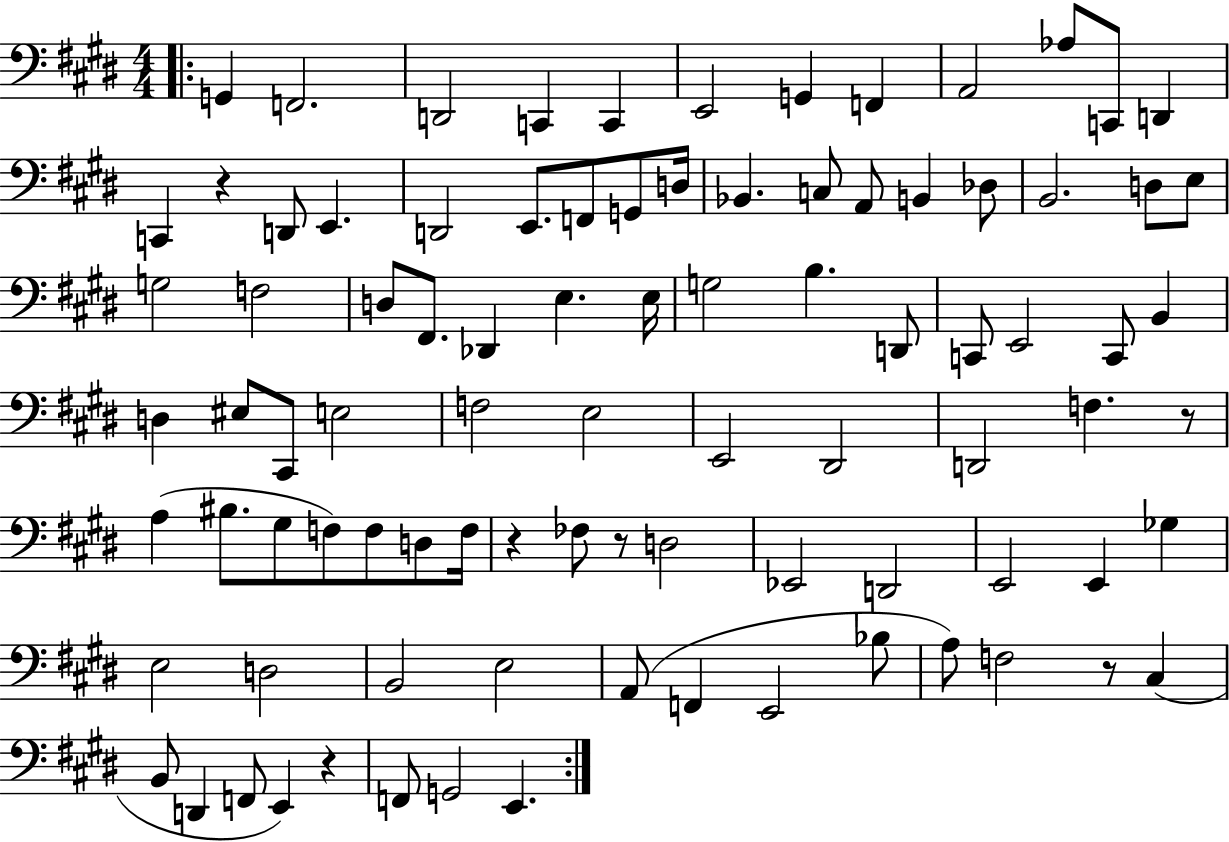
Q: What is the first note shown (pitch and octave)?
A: G2